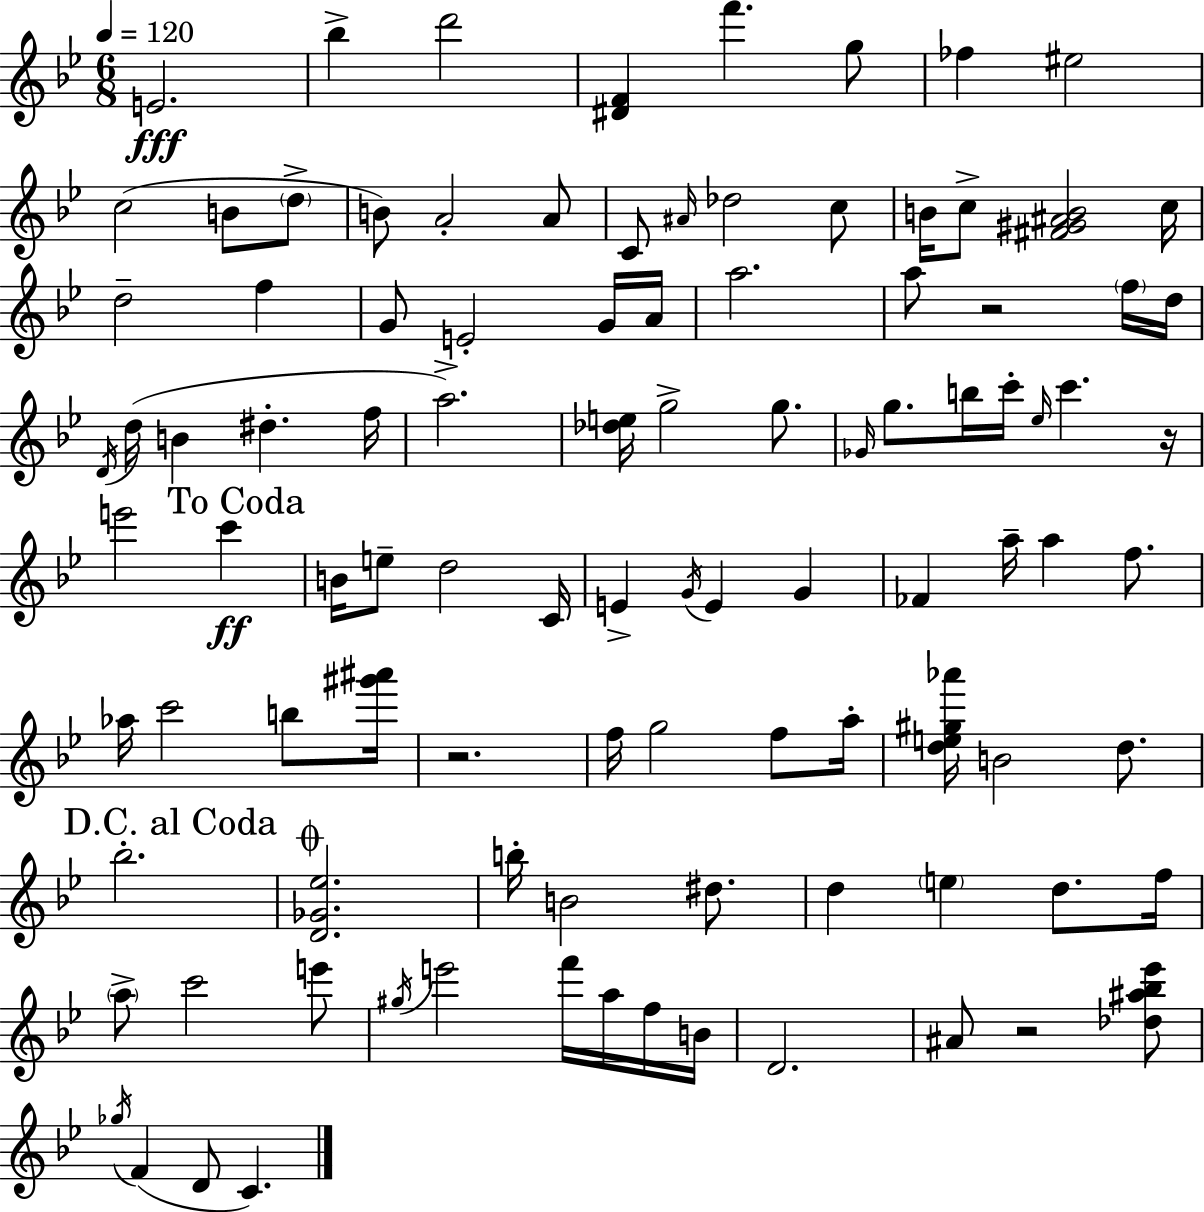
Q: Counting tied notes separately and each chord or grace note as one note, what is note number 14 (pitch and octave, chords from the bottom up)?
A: A4